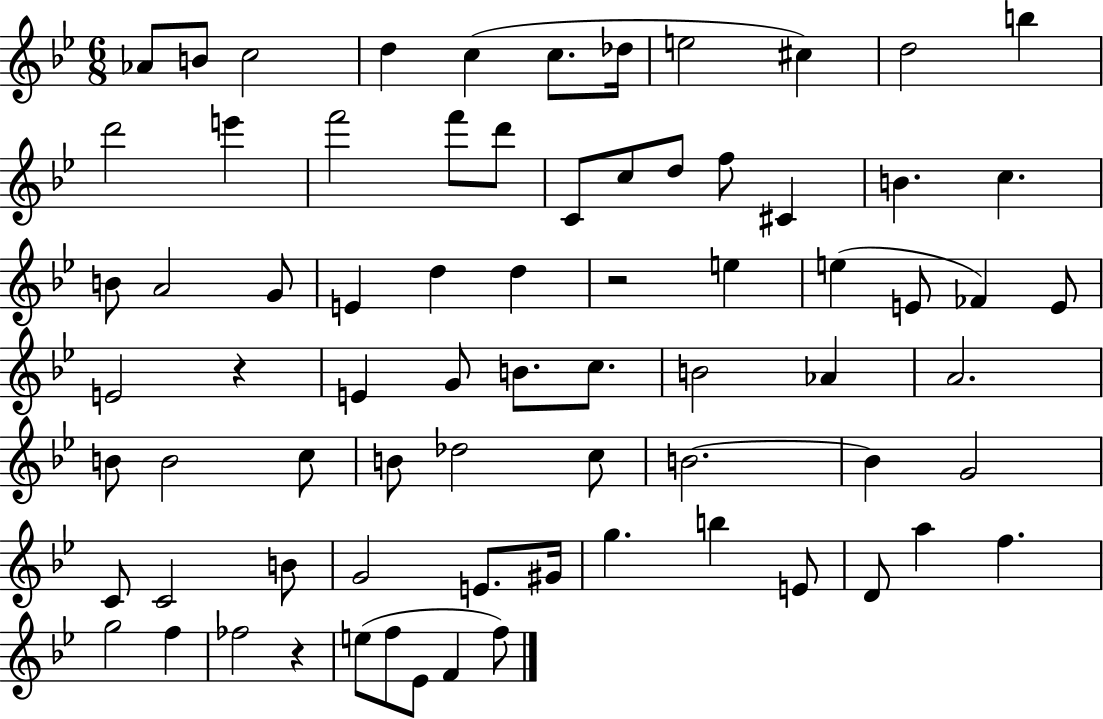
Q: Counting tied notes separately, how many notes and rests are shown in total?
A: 74